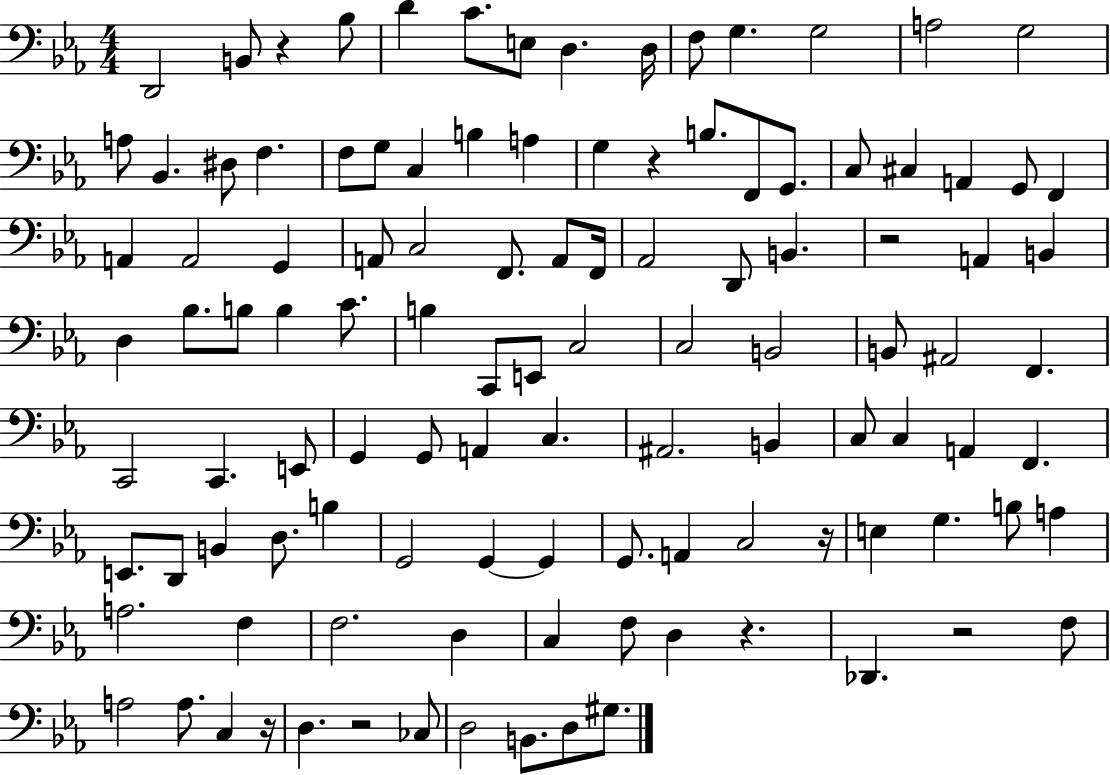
D2/h B2/e R/q Bb3/e D4/q C4/e. E3/e D3/q. D3/s F3/e G3/q. G3/h A3/h G3/h A3/e Bb2/q. D#3/e F3/q. F3/e G3/e C3/q B3/q A3/q G3/q R/q B3/e. F2/e G2/e. C3/e C#3/q A2/q G2/e F2/q A2/q A2/h G2/q A2/e C3/h F2/e. A2/e F2/s Ab2/h D2/e B2/q. R/h A2/q B2/q D3/q Bb3/e. B3/e B3/q C4/e. B3/q C2/e E2/e C3/h C3/h B2/h B2/e A#2/h F2/q. C2/h C2/q. E2/e G2/q G2/e A2/q C3/q. A#2/h. B2/q C3/e C3/q A2/q F2/q. E2/e. D2/e B2/q D3/e. B3/q G2/h G2/q G2/q G2/e. A2/q C3/h R/s E3/q G3/q. B3/e A3/q A3/h. F3/q F3/h. D3/q C3/q F3/e D3/q R/q. Db2/q. R/h F3/e A3/h A3/e. C3/q R/s D3/q. R/h Cb3/e D3/h B2/e. D3/e G#3/e.